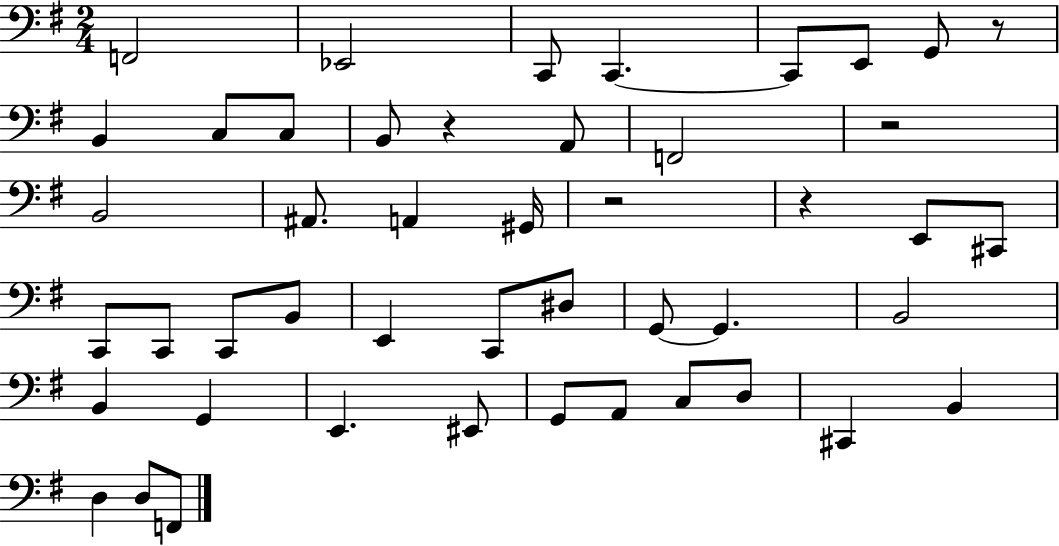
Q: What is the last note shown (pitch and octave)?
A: F2